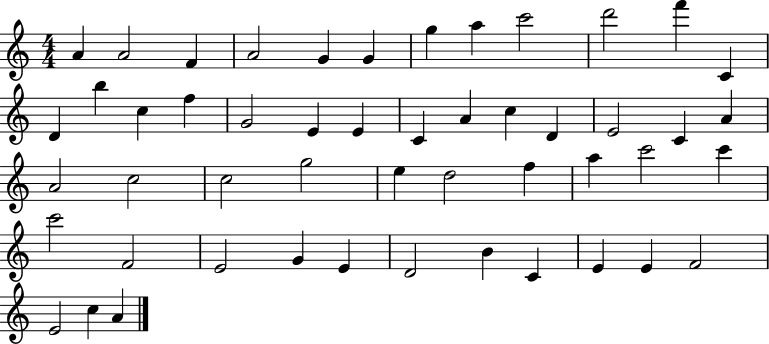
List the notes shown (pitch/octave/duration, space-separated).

A4/q A4/h F4/q A4/h G4/q G4/q G5/q A5/q C6/h D6/h F6/q C4/q D4/q B5/q C5/q F5/q G4/h E4/q E4/q C4/q A4/q C5/q D4/q E4/h C4/q A4/q A4/h C5/h C5/h G5/h E5/q D5/h F5/q A5/q C6/h C6/q C6/h F4/h E4/h G4/q E4/q D4/h B4/q C4/q E4/q E4/q F4/h E4/h C5/q A4/q